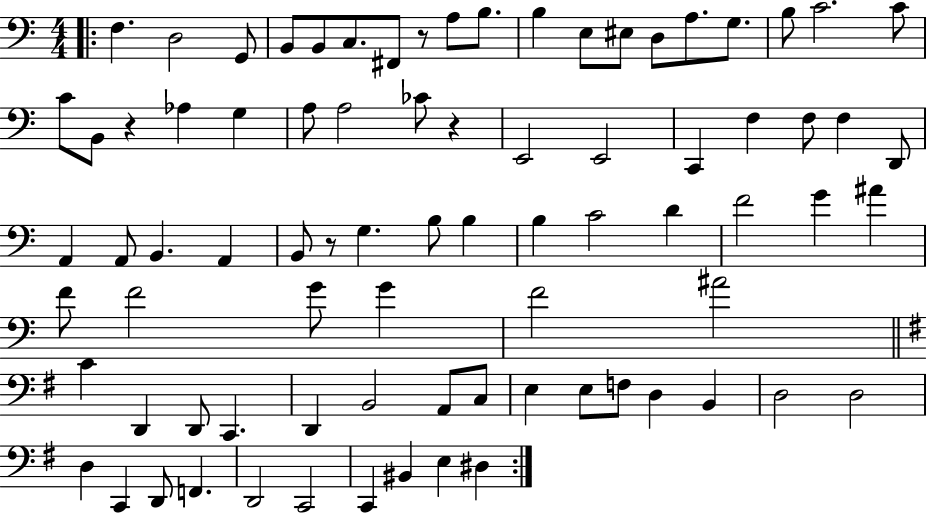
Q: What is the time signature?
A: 4/4